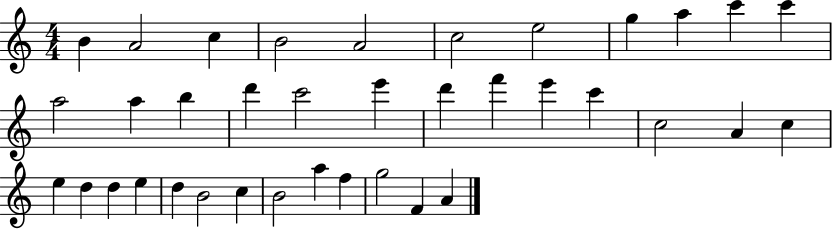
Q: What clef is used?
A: treble